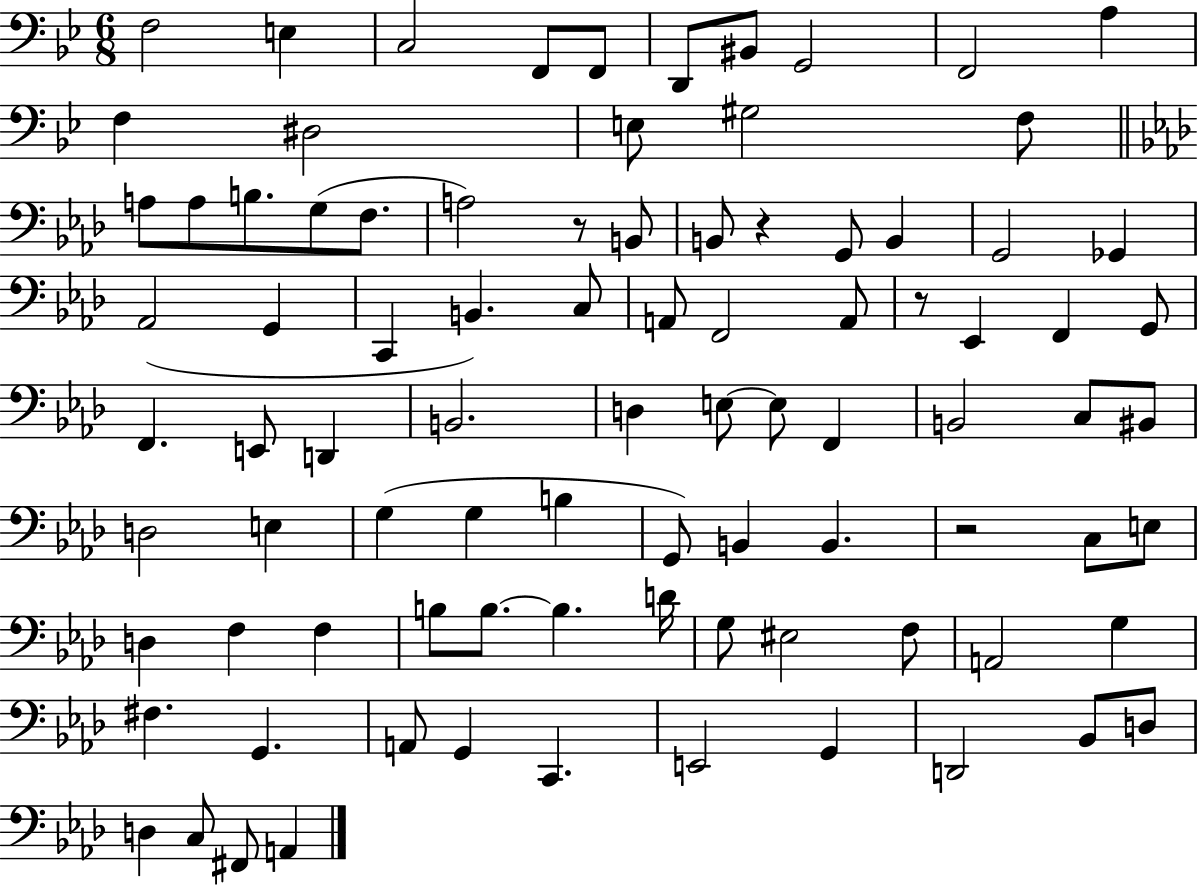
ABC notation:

X:1
T:
M:6/8
L:1/8
K:Bb clef=bass
F,4 =E,2 | C,4 F,, F,, | D,, ^B,, G,,4 | F,,4 A,2 |
F,2 ^D,4 | =E, ^G,4 F, ||
K:Fm clef=bass
=A, =A, =B,3/2 (G, F,3/2 | =A,4) z =B,, | =B,, z2 G,, =B,,2 | G,,4 _G,,2 |
(A,,4 G,,2 | C,,2 =B,,3) C, | =A,, F,,4 =A,, | z E,,2 F,,2 G,, |
F,,3 =E,, =D,,2 | =B,,6 | =D,2 =E,- =E, F,,2 | =B,,4 C, ^B,, |
=D,4 =E,2 | (G,2 G,2 =B,2 | G,,) =B,,2 =B,,3 | z4 C, =E, |
=D,2 F,2 F,2 | =B, =B,3/2- =B,3 =D/2 | G, ^E,4 F, | =A,,4 G,2 |
^F,3 G,,3 | =A,, G,,2 C,,3 | =E,,4 G,,2 | =D,,4 B,, =D, |
=D,2 C, ^F,, =A,,2 |]